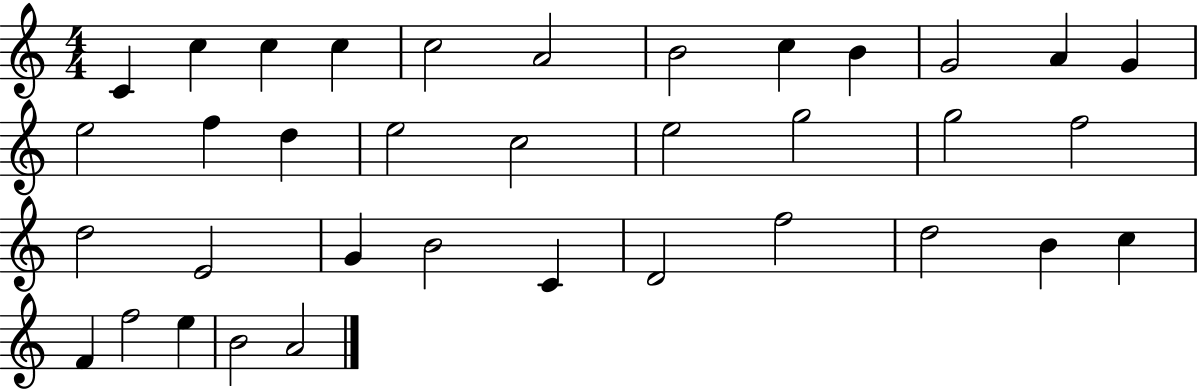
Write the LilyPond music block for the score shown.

{
  \clef treble
  \numericTimeSignature
  \time 4/4
  \key c \major
  c'4 c''4 c''4 c''4 | c''2 a'2 | b'2 c''4 b'4 | g'2 a'4 g'4 | \break e''2 f''4 d''4 | e''2 c''2 | e''2 g''2 | g''2 f''2 | \break d''2 e'2 | g'4 b'2 c'4 | d'2 f''2 | d''2 b'4 c''4 | \break f'4 f''2 e''4 | b'2 a'2 | \bar "|."
}